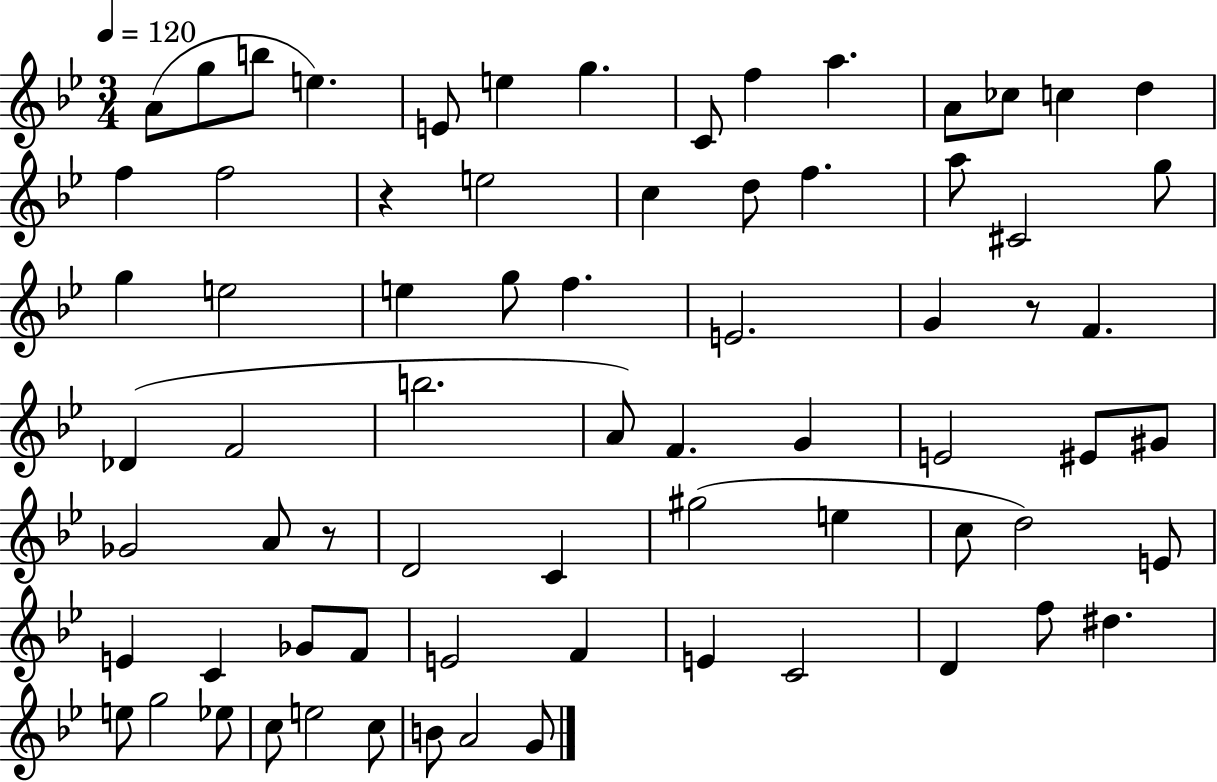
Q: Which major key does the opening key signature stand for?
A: Bb major